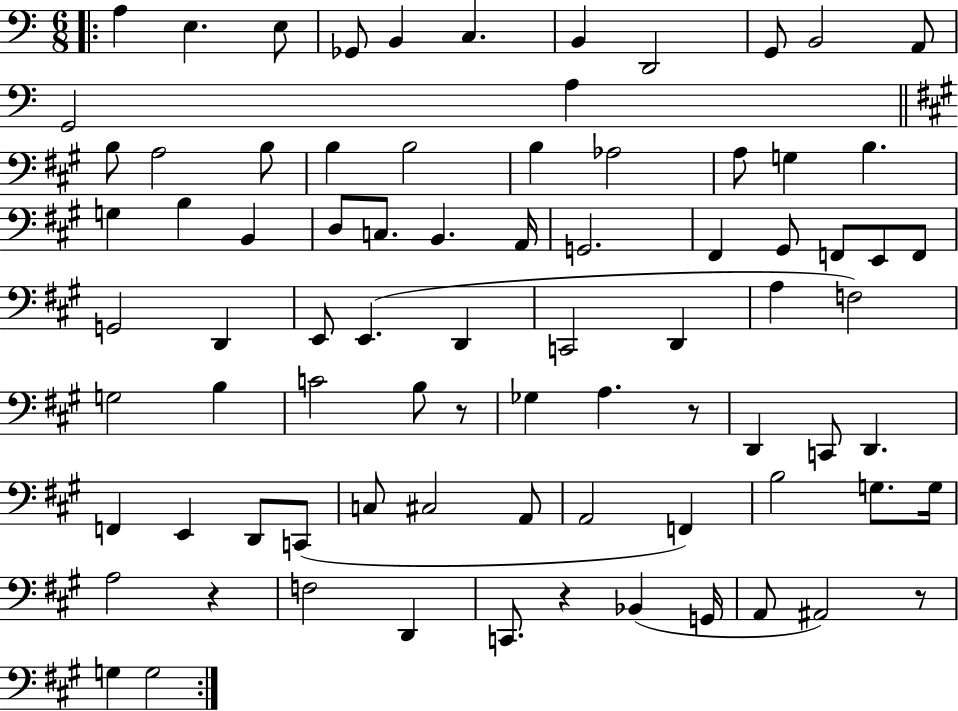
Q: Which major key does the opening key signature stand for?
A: C major